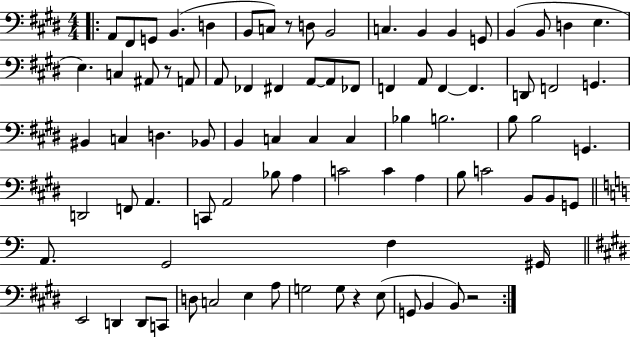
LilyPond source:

{
  \clef bass
  \numericTimeSignature
  \time 4/4
  \key e \major
  \repeat volta 2 { \bar ".|:" a,8 fis,8 g,8 b,4.( d4 | b,8 c8) r8 d8 b,2 | c4. b,4 b,4 g,8 | b,4( b,8 d4 e4. | \break e4.) c4 ais,8 r8 a,8 | a,8 fes,4 fis,4 a,8~ a,8 fes,8 | f,4 a,8 f,4~ f,4. | d,8 f,2 g,4. | \break bis,4 c4 d4. bes,8 | b,4 c4 c4 c4 | bes4 b2. | b8 b2 g,4. | \break d,2 f,8 a,4. | c,8 a,2 bes8 a4 | c'2 c'4 a4 | b8 c'2 b,8 b,8 g,8 | \break \bar "||" \break \key a \minor a,8. g,2 f4 gis,16 | \bar "||" \break \key e \major e,2 d,4 d,8 c,8 | d8 c2 e4 a8 | g2 g8 r4 e8( | g,8 b,4 b,8) r2 | \break }
}